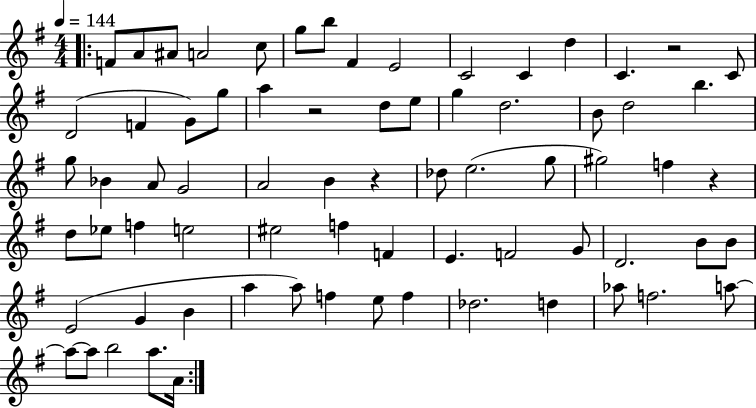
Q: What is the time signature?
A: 4/4